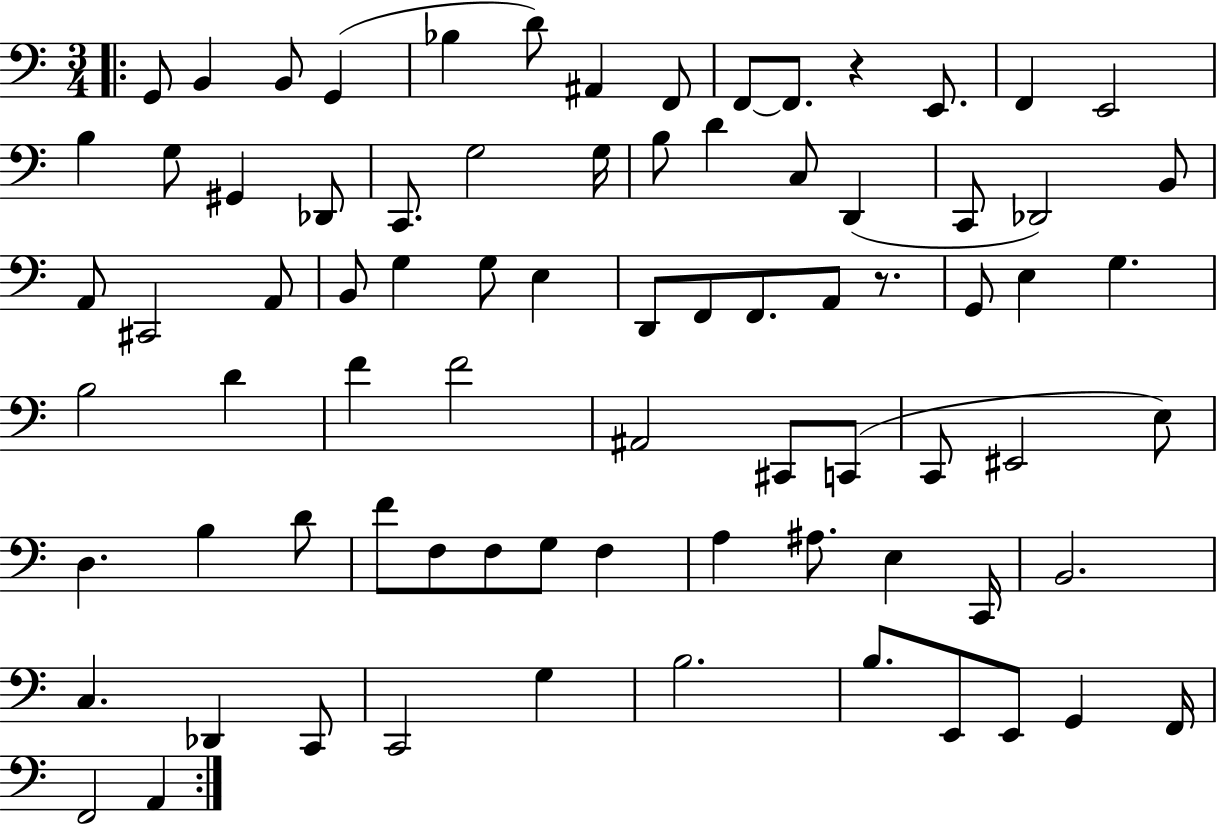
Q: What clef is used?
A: bass